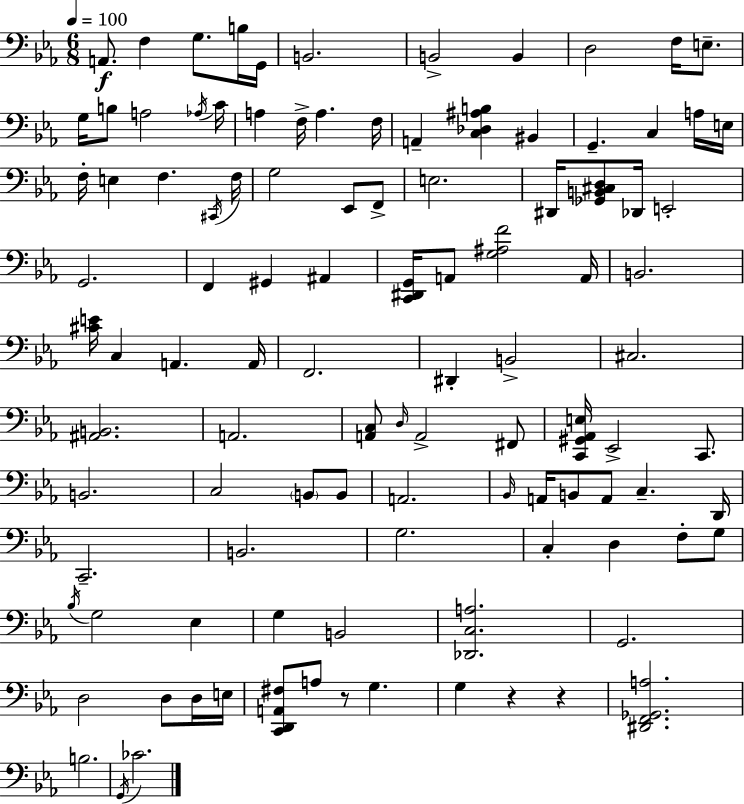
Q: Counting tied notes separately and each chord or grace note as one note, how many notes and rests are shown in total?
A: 106